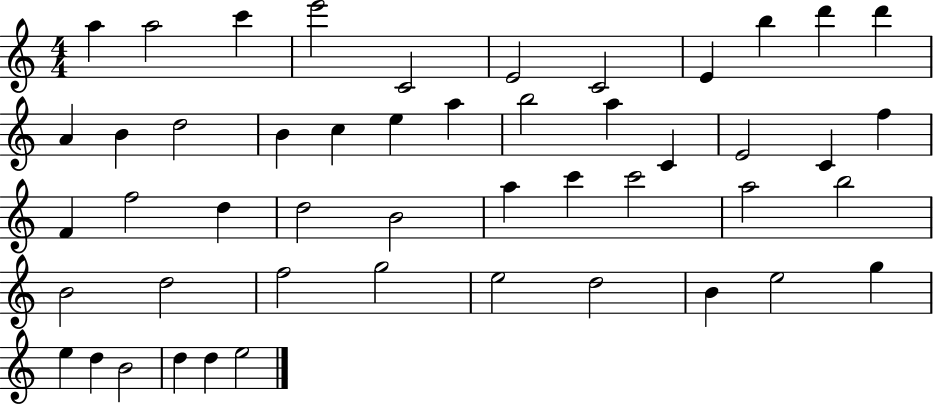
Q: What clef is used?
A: treble